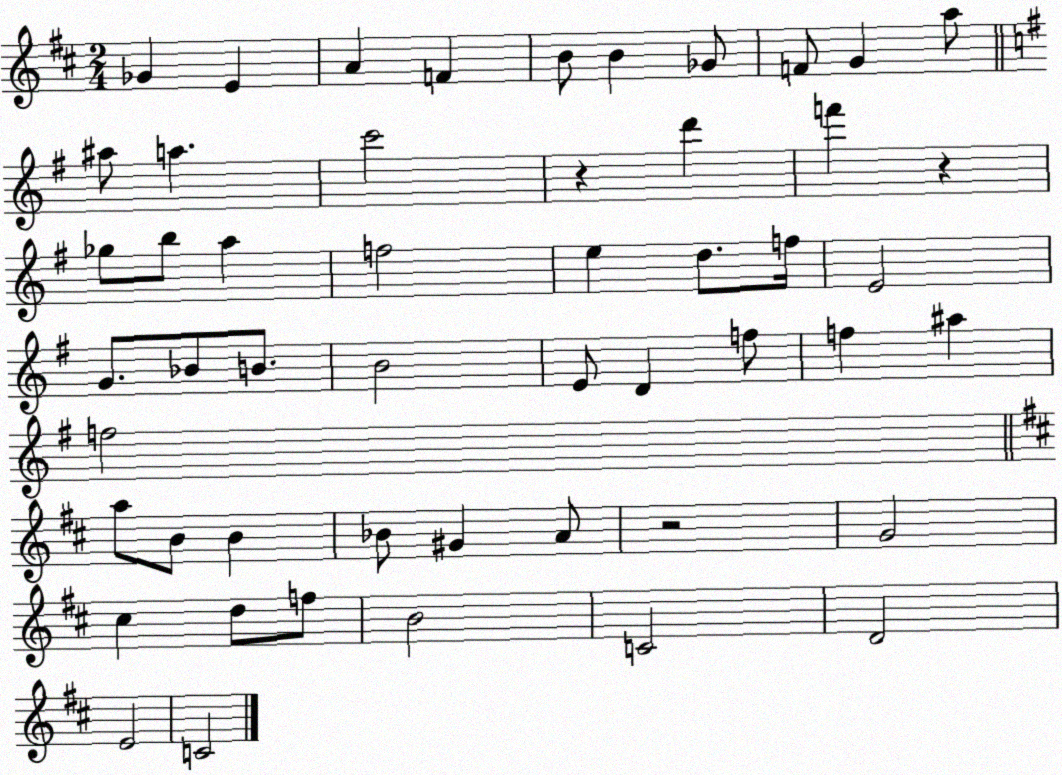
X:1
T:
M:2/4
L:1/8
K:D
_G2 E2 | A2 =F2 | B B2 _G | =F G2 a ||
K:Em
^a =a3 | c'4 | z2 d'2 | =f'2 z2 |
_g b a2 | =f4 | e2 d3/2 =f/2 | E4 |
G3/2 _B =B3/2 | B4 | E D2 =f | =f2 ^a2 |
=f4 ||
K:D
a B B2 | _B ^G2 A | z4 | G4 |
c2 d =f | B4 | =C4 | D4 |
E4 | =C4 |]